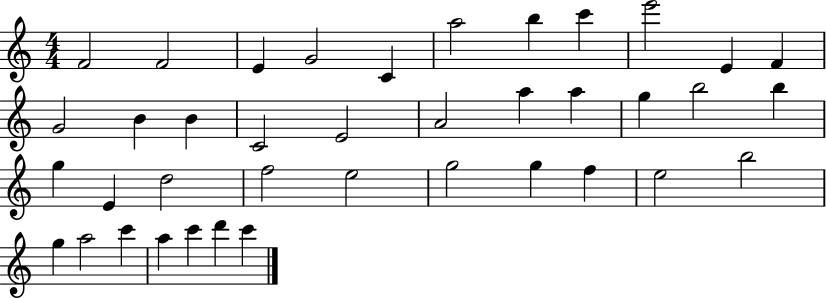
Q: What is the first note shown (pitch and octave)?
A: F4